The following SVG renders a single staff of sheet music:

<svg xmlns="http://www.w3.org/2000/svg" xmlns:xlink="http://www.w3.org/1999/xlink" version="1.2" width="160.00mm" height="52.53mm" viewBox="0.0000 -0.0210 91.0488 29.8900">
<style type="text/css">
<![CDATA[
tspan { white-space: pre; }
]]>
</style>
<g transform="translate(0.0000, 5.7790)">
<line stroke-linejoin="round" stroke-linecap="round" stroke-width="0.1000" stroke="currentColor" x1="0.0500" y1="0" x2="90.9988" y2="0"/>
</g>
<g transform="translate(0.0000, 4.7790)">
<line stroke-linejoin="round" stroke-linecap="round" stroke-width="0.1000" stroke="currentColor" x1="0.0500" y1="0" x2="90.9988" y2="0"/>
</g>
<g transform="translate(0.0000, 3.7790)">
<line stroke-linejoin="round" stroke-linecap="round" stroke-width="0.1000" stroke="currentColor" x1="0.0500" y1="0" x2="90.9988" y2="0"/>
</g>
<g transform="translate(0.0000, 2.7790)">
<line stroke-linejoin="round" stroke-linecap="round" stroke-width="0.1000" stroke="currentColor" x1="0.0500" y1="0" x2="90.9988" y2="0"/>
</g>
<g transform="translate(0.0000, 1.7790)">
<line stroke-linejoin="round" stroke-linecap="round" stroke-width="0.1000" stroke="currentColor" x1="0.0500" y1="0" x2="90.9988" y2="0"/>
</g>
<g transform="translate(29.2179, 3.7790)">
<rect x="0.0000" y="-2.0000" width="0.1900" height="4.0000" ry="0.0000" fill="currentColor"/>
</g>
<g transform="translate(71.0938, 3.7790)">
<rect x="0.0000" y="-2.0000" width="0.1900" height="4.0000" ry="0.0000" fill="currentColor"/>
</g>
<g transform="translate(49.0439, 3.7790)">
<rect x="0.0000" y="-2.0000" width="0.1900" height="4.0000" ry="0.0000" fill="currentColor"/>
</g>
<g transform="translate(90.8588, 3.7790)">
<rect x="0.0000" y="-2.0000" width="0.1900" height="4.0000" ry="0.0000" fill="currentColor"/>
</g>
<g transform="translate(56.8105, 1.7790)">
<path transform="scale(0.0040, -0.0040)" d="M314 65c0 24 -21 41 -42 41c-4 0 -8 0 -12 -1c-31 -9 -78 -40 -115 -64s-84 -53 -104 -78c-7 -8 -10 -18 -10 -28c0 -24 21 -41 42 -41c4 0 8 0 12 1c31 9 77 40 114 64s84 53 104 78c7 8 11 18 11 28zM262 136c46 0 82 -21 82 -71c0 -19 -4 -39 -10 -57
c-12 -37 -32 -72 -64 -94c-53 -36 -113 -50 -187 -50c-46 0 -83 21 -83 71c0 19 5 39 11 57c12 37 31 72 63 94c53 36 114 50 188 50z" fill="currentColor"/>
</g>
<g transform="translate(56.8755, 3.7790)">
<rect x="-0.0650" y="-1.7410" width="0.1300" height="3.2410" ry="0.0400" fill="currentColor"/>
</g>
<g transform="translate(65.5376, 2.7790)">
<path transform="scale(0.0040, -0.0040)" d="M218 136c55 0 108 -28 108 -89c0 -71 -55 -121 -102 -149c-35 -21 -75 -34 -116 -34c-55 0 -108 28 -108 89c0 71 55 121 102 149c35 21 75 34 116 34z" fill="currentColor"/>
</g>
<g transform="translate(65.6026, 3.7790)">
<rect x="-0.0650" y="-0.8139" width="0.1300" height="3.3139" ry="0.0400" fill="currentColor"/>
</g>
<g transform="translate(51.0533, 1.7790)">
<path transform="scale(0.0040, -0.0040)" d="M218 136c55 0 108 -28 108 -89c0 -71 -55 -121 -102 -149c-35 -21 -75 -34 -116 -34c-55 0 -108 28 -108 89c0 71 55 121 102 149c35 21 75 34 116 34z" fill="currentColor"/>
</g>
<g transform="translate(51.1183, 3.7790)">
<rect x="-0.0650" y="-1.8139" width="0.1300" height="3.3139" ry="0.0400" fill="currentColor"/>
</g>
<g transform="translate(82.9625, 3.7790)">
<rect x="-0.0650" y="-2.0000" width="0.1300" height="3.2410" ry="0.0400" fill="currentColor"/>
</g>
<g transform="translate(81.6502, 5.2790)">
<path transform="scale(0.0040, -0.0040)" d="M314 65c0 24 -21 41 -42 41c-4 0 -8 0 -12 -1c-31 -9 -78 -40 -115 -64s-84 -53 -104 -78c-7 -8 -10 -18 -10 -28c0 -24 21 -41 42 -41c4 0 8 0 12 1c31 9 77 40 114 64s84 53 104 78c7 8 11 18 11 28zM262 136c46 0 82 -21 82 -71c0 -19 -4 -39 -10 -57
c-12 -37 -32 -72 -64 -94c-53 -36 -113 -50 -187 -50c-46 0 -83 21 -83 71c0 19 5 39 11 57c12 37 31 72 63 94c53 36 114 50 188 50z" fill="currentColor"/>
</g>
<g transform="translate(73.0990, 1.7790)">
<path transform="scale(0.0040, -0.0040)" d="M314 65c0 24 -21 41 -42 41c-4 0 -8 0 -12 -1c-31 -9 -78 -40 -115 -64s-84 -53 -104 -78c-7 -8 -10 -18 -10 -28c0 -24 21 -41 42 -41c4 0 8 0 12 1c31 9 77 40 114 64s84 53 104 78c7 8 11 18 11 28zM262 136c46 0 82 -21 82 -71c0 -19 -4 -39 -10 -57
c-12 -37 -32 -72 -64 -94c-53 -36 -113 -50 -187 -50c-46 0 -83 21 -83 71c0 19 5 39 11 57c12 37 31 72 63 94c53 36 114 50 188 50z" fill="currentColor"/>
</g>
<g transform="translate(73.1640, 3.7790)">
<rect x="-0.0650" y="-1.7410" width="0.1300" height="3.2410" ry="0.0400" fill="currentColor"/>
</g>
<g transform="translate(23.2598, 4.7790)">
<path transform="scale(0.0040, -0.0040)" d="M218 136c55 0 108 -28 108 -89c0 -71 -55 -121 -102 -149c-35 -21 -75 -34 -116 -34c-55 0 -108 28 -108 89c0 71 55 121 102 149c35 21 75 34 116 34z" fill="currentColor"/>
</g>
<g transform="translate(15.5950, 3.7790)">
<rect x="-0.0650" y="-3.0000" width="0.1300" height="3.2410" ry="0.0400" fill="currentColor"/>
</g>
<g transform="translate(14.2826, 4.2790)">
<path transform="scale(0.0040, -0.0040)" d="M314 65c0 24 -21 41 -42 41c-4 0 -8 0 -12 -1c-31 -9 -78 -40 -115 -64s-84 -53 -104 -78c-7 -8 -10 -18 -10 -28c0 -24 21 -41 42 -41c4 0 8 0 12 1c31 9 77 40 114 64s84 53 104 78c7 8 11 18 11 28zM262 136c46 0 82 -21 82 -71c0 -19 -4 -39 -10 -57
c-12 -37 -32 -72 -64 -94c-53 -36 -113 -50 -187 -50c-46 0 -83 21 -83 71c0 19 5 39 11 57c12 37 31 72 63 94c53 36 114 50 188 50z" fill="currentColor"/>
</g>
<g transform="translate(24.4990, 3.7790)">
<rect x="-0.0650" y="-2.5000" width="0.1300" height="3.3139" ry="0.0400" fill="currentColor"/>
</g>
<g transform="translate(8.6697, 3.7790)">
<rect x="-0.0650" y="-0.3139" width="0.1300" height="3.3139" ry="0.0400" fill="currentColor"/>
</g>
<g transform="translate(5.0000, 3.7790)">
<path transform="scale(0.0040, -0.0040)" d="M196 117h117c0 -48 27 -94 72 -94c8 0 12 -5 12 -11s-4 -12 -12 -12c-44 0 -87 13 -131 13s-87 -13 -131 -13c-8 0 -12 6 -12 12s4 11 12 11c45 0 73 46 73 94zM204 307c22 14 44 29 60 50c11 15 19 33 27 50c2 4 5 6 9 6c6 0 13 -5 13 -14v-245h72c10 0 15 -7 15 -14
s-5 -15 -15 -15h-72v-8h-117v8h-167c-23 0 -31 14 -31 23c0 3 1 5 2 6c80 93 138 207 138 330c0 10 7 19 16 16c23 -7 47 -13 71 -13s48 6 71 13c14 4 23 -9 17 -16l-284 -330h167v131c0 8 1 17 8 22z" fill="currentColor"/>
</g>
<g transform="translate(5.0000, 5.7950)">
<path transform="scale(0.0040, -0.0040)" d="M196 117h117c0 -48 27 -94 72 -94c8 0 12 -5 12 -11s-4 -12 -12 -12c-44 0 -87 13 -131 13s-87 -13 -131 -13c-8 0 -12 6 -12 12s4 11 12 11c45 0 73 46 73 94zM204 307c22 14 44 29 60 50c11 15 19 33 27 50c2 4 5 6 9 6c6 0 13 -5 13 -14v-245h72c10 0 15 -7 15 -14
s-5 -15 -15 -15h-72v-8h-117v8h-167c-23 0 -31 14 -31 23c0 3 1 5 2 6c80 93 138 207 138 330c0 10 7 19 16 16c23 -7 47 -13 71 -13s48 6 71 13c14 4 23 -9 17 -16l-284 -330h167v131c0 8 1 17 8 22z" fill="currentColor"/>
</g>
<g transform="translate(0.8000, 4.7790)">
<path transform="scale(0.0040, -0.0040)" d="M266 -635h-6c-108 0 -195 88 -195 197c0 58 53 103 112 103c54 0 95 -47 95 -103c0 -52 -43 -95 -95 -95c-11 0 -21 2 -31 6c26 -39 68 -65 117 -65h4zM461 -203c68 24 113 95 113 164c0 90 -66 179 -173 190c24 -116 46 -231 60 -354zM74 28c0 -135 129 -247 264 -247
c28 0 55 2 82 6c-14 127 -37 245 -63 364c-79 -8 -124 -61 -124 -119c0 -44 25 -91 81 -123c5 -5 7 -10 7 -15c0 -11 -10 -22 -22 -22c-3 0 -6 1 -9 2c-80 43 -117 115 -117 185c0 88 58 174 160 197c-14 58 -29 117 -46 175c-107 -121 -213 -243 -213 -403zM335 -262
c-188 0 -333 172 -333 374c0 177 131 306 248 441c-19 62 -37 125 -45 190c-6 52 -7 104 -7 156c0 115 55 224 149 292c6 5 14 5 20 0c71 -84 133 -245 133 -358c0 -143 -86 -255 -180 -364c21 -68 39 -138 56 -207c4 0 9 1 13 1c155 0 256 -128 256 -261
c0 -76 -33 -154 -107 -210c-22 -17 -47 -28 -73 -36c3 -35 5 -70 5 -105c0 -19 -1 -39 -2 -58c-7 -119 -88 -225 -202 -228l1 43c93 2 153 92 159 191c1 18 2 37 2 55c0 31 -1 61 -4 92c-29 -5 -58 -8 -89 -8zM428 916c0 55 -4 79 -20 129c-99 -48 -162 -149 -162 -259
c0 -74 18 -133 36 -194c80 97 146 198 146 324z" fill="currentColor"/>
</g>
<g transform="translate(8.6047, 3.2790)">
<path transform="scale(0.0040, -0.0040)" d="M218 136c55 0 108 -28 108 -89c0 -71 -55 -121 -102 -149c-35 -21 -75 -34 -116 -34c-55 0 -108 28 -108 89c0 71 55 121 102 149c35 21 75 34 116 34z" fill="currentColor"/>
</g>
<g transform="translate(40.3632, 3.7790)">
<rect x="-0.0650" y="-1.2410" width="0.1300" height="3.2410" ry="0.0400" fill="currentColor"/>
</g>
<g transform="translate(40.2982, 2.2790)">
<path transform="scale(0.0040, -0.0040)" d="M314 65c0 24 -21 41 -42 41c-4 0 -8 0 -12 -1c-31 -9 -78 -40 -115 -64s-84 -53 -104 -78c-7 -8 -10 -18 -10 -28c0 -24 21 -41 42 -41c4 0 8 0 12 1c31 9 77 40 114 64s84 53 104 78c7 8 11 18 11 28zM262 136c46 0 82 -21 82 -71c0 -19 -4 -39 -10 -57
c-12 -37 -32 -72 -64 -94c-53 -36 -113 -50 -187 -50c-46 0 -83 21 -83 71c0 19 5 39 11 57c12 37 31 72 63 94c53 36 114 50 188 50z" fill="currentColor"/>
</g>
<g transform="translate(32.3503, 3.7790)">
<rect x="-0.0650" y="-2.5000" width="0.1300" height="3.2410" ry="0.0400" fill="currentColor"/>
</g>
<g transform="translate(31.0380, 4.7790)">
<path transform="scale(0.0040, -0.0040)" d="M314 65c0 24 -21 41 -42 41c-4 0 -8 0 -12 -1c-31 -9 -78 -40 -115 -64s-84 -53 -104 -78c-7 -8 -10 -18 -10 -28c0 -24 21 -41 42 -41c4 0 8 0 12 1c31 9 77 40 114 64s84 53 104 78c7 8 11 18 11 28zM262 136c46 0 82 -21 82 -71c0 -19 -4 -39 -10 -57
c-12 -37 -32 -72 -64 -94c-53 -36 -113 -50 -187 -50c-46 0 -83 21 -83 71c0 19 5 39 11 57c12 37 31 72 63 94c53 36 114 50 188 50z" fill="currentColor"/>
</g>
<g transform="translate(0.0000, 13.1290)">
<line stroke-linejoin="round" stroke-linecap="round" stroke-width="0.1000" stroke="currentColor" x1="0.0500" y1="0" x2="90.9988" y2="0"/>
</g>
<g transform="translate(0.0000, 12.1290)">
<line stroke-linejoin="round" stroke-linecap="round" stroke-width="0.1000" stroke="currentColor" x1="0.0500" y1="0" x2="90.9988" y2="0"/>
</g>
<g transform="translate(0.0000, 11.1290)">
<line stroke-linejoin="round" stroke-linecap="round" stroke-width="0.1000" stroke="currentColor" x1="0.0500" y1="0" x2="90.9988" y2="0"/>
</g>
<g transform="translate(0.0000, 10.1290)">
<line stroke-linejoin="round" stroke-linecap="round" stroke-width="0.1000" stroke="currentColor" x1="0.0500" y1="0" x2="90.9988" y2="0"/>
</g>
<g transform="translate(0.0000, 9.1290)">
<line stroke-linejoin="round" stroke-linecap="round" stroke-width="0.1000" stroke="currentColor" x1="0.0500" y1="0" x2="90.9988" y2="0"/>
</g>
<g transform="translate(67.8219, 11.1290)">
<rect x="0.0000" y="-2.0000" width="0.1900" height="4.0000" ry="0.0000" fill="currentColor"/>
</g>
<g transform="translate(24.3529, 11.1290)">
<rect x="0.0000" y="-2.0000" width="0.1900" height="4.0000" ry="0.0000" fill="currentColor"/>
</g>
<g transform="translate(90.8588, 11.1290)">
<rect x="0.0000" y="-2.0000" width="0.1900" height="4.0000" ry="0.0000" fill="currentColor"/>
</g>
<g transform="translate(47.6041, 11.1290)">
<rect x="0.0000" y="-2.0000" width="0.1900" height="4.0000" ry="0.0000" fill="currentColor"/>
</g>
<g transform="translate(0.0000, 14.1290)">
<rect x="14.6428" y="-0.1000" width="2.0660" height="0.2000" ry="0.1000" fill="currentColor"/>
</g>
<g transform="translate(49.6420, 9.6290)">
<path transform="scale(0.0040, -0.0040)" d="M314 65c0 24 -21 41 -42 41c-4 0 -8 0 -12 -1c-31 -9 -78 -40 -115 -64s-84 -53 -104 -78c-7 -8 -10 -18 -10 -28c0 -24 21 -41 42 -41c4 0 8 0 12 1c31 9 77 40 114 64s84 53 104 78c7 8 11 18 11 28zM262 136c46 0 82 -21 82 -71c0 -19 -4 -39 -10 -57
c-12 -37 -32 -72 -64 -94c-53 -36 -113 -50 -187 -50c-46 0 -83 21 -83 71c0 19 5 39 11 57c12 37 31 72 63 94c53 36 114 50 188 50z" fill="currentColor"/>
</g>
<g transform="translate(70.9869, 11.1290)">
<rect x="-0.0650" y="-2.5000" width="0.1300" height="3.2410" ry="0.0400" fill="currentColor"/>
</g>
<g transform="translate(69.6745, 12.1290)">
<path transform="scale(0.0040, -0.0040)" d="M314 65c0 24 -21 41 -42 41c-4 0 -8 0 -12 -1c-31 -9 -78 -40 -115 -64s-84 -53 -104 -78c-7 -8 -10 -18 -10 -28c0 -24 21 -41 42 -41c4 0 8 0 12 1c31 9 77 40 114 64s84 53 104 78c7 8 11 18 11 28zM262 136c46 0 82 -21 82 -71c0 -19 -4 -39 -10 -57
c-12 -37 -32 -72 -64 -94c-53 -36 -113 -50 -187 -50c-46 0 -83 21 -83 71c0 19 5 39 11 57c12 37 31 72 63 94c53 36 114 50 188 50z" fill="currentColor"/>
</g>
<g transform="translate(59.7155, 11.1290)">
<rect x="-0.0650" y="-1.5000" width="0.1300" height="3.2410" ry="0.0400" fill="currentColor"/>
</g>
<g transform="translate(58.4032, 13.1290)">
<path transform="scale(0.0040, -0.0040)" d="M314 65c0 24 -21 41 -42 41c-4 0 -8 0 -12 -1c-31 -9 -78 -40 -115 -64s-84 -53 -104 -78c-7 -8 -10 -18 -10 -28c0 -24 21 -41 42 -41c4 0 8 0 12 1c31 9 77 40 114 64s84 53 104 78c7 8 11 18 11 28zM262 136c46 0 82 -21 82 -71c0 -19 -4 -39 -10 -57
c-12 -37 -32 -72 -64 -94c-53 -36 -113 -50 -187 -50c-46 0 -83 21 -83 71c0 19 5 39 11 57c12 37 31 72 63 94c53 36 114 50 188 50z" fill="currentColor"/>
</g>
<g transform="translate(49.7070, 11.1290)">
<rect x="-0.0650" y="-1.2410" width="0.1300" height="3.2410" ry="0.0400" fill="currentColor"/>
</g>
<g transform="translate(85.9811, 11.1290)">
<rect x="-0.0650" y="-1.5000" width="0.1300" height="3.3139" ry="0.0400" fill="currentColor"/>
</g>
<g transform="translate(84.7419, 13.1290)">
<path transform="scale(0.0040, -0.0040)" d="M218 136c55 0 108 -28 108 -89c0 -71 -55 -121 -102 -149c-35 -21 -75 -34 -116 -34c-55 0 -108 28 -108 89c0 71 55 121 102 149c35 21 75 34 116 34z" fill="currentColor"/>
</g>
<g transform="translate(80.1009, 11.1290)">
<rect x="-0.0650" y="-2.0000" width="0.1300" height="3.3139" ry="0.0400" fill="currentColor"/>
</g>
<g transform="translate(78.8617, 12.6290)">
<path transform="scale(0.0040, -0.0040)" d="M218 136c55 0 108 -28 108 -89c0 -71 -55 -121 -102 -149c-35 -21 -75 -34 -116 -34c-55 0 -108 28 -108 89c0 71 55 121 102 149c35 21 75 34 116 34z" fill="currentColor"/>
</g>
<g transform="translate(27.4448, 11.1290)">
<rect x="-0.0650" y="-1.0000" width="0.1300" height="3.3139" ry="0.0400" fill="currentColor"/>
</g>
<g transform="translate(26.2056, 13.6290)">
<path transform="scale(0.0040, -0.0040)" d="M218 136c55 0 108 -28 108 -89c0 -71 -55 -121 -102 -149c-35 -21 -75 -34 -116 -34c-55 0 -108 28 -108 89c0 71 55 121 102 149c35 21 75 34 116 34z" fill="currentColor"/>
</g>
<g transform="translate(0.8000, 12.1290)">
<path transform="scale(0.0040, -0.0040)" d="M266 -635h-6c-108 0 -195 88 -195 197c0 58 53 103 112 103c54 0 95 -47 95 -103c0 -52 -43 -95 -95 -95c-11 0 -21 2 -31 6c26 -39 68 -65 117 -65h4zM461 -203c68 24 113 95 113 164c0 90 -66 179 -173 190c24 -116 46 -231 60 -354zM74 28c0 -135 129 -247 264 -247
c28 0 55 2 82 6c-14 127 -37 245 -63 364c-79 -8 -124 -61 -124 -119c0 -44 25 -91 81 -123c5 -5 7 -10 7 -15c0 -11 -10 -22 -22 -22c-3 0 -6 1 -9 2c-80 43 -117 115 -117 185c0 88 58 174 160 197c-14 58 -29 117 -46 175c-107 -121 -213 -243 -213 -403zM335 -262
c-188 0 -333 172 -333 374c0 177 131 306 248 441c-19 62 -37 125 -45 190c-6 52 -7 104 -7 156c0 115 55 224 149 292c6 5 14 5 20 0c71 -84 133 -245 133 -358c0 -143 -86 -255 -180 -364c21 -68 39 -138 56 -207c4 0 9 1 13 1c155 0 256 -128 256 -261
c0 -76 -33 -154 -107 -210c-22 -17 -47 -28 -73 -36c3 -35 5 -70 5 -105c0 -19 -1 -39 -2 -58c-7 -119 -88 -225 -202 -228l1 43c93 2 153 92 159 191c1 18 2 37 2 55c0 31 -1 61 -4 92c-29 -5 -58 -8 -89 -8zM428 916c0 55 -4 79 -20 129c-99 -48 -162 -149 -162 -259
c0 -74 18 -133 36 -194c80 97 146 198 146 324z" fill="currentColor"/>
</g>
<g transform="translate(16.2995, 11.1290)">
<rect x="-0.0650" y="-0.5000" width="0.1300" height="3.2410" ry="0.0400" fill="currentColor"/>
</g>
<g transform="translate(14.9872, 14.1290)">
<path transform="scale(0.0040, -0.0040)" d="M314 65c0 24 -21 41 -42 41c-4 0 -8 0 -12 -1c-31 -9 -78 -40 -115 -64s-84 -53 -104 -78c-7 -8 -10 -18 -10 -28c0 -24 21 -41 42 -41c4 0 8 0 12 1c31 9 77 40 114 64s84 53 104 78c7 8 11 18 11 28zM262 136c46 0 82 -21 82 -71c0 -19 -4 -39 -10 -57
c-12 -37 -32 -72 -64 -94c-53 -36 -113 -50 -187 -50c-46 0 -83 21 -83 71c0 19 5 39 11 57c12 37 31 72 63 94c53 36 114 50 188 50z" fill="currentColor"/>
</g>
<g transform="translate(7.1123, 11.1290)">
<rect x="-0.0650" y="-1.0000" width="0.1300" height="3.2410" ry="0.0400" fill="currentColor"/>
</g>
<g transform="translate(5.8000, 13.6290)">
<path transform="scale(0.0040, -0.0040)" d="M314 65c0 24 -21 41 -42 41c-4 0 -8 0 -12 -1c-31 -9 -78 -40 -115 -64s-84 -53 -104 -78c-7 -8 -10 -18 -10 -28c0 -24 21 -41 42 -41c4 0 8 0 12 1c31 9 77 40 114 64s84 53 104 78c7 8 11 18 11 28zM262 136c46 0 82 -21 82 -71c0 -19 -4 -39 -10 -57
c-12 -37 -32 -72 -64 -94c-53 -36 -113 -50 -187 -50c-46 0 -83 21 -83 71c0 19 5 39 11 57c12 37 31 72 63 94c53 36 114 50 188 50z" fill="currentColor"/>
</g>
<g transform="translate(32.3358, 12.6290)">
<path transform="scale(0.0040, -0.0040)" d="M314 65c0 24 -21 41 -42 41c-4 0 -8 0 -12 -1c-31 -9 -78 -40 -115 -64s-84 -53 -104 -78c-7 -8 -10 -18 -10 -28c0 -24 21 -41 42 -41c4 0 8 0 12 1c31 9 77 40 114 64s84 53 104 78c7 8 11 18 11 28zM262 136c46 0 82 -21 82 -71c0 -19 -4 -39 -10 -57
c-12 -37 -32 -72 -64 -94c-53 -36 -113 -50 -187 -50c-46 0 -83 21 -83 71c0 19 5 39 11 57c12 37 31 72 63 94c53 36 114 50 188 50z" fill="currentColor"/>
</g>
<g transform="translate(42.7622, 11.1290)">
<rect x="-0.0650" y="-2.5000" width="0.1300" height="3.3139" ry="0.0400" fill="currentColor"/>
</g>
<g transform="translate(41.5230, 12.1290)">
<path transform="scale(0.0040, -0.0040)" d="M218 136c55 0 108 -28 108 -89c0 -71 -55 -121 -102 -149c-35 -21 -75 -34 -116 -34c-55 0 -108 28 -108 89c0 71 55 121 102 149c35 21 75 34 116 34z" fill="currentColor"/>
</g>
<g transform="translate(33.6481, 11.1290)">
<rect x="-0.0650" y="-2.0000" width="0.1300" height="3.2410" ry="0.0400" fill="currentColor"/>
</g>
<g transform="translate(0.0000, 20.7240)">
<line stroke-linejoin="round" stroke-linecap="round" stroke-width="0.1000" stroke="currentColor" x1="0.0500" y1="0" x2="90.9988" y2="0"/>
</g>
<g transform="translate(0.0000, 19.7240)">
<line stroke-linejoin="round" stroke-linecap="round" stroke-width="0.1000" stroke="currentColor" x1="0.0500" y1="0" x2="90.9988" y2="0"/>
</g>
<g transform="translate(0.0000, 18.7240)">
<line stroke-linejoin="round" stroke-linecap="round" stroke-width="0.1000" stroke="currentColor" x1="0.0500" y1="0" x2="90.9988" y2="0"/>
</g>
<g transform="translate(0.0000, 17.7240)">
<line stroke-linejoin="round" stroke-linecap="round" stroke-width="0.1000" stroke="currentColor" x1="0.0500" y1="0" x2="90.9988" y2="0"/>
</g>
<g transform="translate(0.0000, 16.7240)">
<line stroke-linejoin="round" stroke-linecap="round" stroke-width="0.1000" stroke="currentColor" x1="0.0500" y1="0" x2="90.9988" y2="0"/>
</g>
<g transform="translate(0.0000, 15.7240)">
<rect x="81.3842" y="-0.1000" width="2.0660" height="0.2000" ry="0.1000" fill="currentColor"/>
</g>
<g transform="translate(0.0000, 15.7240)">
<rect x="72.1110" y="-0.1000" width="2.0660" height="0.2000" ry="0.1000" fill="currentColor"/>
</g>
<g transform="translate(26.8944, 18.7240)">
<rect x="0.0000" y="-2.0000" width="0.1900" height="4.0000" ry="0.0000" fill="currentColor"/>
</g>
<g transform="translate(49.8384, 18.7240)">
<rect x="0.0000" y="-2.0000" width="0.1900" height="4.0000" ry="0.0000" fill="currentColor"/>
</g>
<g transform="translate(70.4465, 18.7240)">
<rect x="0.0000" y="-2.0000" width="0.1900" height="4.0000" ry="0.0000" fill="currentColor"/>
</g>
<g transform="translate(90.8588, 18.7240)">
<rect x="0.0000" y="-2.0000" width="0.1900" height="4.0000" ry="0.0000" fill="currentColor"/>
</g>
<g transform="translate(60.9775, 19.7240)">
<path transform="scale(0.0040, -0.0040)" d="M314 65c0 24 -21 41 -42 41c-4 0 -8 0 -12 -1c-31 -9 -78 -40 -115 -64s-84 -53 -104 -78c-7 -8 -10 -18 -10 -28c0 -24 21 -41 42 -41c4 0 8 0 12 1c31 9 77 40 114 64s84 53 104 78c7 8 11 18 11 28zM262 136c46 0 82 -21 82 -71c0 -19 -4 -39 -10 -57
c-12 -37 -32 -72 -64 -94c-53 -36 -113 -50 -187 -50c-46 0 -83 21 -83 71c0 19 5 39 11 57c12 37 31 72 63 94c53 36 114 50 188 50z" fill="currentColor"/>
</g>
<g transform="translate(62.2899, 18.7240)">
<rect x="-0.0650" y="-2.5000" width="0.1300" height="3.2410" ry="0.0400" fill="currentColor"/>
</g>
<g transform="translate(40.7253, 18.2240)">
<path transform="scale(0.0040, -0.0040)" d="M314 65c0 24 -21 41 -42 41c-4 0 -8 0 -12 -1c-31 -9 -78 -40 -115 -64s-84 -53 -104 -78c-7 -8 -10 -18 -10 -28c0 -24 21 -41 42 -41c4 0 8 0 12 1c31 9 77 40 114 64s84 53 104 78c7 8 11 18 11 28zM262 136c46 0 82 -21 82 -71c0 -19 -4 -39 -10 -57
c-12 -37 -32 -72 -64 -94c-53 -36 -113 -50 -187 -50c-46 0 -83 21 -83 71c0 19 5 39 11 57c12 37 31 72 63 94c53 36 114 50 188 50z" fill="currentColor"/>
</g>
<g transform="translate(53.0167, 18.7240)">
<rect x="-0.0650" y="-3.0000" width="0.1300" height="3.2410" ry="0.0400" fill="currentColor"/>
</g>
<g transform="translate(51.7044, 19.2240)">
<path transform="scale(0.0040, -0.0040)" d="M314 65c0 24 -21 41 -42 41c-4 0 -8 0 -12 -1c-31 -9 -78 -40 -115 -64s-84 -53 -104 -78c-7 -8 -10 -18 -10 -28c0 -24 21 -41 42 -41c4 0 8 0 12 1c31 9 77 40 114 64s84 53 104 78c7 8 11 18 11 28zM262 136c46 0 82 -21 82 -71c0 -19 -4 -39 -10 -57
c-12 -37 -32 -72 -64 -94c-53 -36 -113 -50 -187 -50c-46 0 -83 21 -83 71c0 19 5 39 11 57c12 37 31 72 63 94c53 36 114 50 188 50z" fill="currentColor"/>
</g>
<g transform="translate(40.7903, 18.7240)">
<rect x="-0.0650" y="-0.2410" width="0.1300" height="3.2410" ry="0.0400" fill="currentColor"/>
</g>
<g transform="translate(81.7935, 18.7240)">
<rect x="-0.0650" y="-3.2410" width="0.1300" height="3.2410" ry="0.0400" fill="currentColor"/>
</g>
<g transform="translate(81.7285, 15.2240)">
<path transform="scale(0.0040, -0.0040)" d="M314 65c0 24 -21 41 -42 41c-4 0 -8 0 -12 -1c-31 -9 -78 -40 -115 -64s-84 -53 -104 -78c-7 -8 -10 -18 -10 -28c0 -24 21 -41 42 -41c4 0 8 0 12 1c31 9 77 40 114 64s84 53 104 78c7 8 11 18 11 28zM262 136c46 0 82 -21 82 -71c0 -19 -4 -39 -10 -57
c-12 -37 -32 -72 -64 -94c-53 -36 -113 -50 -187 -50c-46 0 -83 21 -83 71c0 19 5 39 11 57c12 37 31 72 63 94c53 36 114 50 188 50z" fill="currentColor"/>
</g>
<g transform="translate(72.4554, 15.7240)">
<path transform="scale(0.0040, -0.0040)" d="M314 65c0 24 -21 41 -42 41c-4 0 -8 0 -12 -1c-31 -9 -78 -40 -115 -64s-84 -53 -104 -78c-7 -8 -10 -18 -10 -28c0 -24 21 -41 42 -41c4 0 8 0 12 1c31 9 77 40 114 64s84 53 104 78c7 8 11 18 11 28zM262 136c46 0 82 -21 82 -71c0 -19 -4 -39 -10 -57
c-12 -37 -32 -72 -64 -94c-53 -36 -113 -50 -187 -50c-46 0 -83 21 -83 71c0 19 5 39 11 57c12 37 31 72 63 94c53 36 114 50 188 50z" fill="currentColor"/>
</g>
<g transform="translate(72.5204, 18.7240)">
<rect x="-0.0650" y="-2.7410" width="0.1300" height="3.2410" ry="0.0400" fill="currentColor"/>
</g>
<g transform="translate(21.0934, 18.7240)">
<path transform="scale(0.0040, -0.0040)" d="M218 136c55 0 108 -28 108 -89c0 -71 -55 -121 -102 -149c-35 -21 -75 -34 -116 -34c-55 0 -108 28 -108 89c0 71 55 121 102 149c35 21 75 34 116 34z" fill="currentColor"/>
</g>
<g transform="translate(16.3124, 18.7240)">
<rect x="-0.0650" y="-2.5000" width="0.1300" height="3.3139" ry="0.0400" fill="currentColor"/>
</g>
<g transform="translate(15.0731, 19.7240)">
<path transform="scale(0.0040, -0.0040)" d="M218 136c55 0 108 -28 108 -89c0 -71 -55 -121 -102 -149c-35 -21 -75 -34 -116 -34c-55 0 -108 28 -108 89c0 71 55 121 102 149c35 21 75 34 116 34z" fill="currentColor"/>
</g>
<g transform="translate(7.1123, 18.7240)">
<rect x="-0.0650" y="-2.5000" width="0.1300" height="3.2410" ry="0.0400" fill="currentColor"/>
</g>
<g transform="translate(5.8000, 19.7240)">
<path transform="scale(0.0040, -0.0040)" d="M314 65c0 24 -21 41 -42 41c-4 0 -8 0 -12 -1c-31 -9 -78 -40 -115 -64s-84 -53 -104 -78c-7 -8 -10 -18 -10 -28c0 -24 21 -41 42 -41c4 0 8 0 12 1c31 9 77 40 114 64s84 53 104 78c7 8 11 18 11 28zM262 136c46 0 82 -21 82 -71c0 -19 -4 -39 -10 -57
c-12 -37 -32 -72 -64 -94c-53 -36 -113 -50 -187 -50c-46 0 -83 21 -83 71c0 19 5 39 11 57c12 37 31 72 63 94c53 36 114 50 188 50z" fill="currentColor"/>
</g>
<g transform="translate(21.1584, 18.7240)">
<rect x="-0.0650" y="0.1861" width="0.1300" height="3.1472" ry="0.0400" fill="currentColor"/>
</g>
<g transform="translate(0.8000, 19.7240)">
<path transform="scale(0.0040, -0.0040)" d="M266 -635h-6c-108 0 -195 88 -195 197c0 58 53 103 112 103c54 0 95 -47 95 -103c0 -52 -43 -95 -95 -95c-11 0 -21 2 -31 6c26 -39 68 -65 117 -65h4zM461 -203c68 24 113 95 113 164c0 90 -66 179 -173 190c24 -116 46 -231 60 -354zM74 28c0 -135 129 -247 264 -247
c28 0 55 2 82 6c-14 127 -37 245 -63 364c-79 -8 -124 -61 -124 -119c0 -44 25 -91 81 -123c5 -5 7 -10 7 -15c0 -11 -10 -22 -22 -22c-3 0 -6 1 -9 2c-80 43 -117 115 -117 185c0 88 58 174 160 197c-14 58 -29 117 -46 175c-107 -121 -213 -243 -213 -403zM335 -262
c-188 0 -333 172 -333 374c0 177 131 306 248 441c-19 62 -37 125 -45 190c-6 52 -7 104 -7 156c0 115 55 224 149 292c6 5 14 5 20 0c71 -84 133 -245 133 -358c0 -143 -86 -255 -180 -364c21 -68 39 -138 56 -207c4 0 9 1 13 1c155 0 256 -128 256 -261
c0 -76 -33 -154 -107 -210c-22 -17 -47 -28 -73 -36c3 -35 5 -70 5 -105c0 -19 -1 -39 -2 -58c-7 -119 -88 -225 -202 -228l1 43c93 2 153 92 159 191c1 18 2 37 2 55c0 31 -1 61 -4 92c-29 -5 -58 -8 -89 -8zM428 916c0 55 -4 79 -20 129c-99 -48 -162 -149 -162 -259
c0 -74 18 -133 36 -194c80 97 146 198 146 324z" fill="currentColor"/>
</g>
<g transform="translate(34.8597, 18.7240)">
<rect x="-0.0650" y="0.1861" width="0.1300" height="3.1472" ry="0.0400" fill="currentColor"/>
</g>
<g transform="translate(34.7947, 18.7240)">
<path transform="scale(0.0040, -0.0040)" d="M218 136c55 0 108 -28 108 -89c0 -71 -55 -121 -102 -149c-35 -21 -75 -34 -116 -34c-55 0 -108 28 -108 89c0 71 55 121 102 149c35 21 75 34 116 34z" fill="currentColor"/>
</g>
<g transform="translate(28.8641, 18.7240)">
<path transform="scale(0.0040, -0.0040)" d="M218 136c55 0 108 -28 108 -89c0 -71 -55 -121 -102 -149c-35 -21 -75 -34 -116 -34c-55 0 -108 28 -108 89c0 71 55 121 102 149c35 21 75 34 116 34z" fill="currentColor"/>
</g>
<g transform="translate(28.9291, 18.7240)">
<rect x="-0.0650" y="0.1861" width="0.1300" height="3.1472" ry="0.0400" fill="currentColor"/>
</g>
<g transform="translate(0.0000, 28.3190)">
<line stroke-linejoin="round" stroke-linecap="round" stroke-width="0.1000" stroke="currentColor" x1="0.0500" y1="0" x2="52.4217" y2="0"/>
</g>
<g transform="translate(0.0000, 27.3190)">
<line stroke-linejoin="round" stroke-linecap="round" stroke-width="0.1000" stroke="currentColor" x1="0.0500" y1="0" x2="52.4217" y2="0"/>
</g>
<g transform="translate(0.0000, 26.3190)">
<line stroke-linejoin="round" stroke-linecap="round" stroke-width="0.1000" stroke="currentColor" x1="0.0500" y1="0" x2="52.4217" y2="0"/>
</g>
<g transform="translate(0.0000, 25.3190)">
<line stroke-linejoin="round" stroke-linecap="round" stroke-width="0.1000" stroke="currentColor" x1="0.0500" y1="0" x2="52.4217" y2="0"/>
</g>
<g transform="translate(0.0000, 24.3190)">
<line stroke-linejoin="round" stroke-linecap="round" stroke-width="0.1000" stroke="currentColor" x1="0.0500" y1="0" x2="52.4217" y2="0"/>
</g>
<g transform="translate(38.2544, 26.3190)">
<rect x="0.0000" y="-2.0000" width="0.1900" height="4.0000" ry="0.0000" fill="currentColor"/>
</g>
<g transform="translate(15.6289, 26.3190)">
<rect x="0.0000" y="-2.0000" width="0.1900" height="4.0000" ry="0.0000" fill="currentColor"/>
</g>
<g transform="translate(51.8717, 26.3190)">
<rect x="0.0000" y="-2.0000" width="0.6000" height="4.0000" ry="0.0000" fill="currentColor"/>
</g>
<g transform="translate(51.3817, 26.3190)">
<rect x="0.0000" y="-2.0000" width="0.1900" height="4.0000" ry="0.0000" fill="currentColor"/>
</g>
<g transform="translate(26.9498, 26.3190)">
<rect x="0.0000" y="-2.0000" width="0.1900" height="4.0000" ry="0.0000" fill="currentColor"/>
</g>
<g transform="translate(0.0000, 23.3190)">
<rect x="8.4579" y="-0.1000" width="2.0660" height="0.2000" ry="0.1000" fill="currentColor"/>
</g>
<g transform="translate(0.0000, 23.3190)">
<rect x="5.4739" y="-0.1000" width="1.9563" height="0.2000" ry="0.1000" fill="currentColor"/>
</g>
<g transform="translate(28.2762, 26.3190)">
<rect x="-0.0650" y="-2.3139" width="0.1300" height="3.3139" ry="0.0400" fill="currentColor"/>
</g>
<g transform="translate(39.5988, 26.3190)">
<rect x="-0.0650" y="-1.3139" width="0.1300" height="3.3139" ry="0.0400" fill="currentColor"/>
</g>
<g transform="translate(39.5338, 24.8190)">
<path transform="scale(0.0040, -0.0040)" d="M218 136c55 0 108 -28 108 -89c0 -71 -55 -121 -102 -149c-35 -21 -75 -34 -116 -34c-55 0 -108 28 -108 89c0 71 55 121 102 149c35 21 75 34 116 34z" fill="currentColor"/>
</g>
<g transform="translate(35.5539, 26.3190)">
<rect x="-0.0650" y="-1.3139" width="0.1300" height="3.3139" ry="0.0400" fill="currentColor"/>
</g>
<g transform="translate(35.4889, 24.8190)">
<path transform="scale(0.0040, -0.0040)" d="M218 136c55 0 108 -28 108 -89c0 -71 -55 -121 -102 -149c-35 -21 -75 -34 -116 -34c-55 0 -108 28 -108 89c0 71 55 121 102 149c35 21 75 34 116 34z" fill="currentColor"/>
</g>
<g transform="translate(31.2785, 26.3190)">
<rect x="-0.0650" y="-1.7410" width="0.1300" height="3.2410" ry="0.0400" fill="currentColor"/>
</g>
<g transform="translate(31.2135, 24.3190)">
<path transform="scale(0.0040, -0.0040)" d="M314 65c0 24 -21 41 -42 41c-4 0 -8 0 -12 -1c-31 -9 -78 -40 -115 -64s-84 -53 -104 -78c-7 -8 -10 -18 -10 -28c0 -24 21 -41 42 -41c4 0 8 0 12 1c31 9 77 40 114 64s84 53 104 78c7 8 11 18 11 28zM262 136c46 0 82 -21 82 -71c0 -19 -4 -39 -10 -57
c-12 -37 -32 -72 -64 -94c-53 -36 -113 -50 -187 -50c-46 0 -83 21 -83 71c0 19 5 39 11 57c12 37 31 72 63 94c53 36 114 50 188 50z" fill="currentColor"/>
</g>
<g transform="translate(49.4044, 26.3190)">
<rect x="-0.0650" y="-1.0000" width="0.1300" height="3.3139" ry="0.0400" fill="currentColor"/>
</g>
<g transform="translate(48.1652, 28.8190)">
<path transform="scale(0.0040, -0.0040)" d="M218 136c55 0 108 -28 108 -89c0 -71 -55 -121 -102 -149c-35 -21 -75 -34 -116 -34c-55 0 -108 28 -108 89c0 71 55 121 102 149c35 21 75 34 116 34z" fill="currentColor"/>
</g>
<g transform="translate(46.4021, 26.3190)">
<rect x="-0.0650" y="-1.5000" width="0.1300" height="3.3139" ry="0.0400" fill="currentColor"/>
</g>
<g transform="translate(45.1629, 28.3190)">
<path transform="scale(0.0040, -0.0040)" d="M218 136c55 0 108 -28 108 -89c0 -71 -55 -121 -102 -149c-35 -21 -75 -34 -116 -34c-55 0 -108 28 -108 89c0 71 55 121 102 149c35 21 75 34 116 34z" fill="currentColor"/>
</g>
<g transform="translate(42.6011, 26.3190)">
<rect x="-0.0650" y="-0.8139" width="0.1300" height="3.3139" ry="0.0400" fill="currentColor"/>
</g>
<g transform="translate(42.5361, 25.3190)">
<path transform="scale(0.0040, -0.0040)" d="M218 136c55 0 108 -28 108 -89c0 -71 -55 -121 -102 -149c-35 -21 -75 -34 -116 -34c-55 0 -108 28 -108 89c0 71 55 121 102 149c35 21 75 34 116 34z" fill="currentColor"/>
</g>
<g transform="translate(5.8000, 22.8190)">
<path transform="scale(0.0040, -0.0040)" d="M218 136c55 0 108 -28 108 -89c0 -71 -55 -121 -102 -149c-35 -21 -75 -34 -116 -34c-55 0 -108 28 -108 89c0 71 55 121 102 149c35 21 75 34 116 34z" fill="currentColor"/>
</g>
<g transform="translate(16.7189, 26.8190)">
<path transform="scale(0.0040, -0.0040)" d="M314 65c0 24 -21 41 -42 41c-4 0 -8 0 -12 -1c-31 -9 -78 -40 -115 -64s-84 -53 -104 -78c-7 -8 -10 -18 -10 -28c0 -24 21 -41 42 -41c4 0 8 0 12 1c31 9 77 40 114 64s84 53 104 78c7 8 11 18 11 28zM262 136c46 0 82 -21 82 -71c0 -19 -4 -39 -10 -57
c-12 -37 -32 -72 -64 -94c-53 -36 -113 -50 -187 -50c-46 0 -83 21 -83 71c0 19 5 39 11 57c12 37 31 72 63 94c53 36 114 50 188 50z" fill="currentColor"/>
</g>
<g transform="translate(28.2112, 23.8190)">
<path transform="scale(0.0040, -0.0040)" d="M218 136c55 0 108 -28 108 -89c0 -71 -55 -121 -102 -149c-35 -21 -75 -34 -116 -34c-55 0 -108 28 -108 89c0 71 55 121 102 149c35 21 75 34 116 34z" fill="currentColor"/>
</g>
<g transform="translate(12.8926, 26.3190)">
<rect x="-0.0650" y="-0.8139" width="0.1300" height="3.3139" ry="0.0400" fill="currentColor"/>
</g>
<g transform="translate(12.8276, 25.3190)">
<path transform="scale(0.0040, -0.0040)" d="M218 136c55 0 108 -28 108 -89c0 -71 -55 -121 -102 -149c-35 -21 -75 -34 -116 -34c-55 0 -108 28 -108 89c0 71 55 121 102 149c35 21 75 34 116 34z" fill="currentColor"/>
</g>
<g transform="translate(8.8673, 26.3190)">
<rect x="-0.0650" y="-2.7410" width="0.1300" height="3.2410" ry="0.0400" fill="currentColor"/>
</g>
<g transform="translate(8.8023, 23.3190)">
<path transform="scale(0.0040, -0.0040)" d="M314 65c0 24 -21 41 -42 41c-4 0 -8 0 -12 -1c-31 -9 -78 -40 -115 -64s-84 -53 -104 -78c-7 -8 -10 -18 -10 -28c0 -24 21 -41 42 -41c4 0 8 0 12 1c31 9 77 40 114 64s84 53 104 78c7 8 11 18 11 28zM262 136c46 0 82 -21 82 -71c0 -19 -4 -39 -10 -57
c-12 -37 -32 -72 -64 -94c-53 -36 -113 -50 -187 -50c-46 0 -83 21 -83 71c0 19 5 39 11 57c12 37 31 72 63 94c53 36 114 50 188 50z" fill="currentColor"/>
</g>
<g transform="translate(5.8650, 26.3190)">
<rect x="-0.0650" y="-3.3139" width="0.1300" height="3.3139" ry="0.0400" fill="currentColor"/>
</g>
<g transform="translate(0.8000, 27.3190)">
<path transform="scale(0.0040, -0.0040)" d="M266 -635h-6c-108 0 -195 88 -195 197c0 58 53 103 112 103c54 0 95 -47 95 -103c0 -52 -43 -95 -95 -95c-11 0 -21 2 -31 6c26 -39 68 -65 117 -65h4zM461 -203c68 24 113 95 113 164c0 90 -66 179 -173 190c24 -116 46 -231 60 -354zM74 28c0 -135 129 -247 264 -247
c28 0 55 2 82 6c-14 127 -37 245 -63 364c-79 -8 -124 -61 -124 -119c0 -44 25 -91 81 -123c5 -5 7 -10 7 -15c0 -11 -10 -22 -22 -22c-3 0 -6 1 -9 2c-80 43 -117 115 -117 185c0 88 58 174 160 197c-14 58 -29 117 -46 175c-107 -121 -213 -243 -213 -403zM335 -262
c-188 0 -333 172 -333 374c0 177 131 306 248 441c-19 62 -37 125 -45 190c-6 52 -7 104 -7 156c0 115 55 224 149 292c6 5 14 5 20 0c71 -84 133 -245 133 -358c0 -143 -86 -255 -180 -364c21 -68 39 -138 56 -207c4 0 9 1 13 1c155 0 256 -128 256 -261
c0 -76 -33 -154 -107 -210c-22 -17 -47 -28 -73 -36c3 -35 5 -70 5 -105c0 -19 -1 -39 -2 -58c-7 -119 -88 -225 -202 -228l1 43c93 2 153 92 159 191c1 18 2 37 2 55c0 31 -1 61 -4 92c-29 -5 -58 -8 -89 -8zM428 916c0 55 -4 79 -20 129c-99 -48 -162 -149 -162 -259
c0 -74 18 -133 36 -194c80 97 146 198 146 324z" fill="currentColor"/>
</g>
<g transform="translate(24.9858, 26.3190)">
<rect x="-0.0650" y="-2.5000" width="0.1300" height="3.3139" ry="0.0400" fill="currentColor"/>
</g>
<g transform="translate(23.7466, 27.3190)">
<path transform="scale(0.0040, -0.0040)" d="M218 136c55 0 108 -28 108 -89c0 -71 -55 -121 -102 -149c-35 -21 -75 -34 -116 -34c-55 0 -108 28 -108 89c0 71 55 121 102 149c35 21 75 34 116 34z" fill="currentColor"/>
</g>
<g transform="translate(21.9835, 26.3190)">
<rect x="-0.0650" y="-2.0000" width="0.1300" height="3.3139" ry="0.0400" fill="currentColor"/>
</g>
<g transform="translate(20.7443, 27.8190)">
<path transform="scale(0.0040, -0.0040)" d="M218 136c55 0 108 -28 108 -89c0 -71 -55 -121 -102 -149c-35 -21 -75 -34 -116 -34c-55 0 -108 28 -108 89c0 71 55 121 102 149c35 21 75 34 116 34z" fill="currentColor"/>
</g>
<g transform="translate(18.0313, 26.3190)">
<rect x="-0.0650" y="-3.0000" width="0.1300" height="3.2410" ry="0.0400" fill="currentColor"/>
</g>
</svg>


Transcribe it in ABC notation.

X:1
T:
M:4/4
L:1/8
K:C
c2 A4 G2 | G4 e4 | f2 f4 d2 | f4 F4 |
D4 C4 | D2 F4 G2 | e4 E4 | G4 F2 E2 |
G4 G2 B2 | B2 B2 c4 | A4 G4 | a4 b4 |
b2 a4 d2 | A4 F2 G2 | g2 f4 e2 | e2 d2 E2 D2 |]